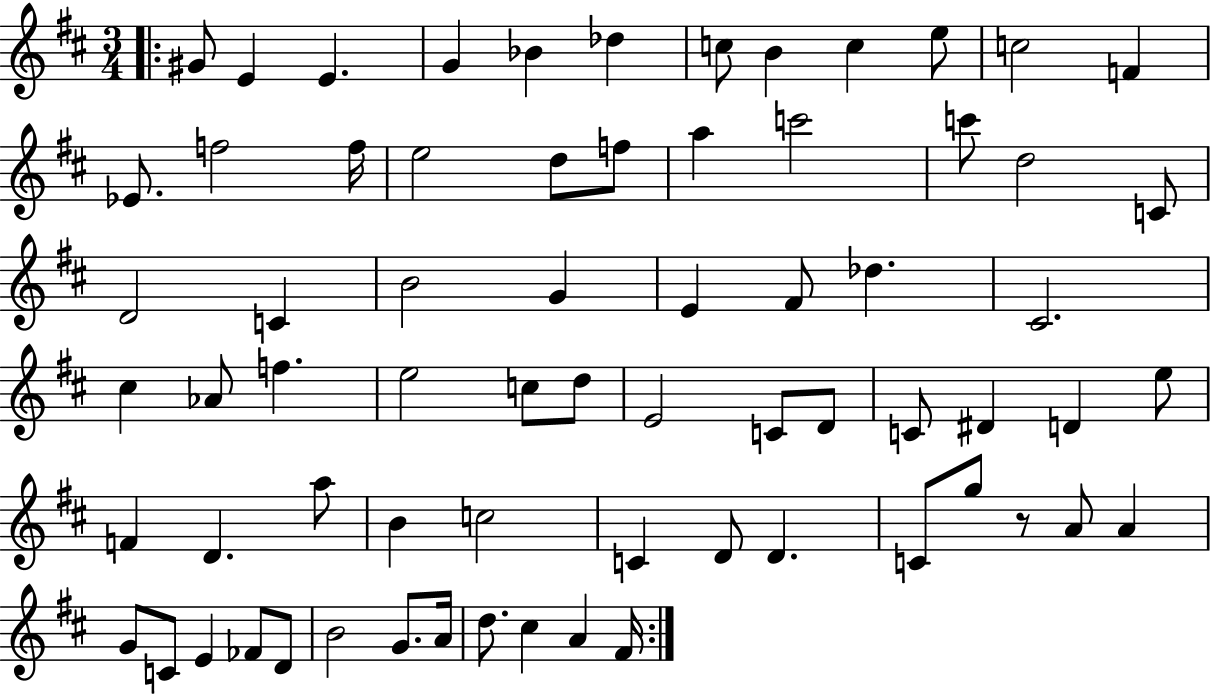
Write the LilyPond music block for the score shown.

{
  \clef treble
  \numericTimeSignature
  \time 3/4
  \key d \major
  \repeat volta 2 { \bar ".|:" gis'8 e'4 e'4. | g'4 bes'4 des''4 | c''8 b'4 c''4 e''8 | c''2 f'4 | \break ees'8. f''2 f''16 | e''2 d''8 f''8 | a''4 c'''2 | c'''8 d''2 c'8 | \break d'2 c'4 | b'2 g'4 | e'4 fis'8 des''4. | cis'2. | \break cis''4 aes'8 f''4. | e''2 c''8 d''8 | e'2 c'8 d'8 | c'8 dis'4 d'4 e''8 | \break f'4 d'4. a''8 | b'4 c''2 | c'4 d'8 d'4. | c'8 g''8 r8 a'8 a'4 | \break g'8 c'8 e'4 fes'8 d'8 | b'2 g'8. a'16 | d''8. cis''4 a'4 fis'16 | }
}